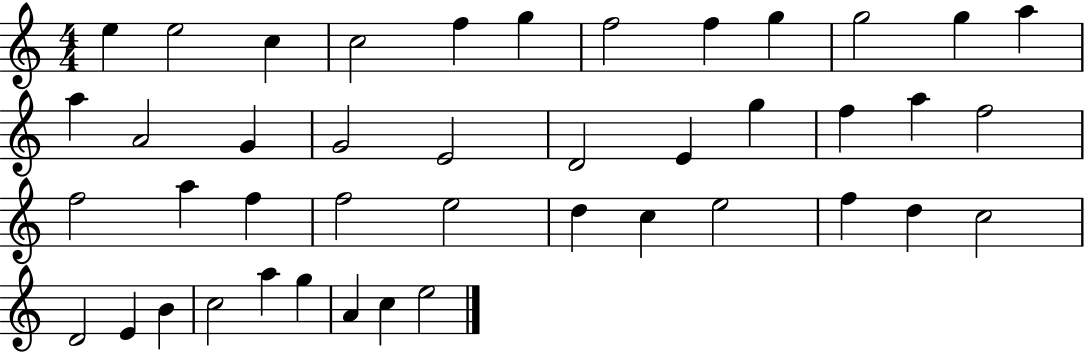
X:1
T:
M:4/4
L:1/8
K:C
e2 e4 c2 | c4 f2 g2 | f4 f2 g2 | g4 g2 a2 |
a2 A4 G2 | G4 E4 | D4 E2 g2 | f2 a2 f4 |
f4 a2 f2 | f4 e4 | d2 c2 e4 | f2 d2 c4 |
D4 E2 B2 | c4 a2 g2 | A2 c2 e4 |]